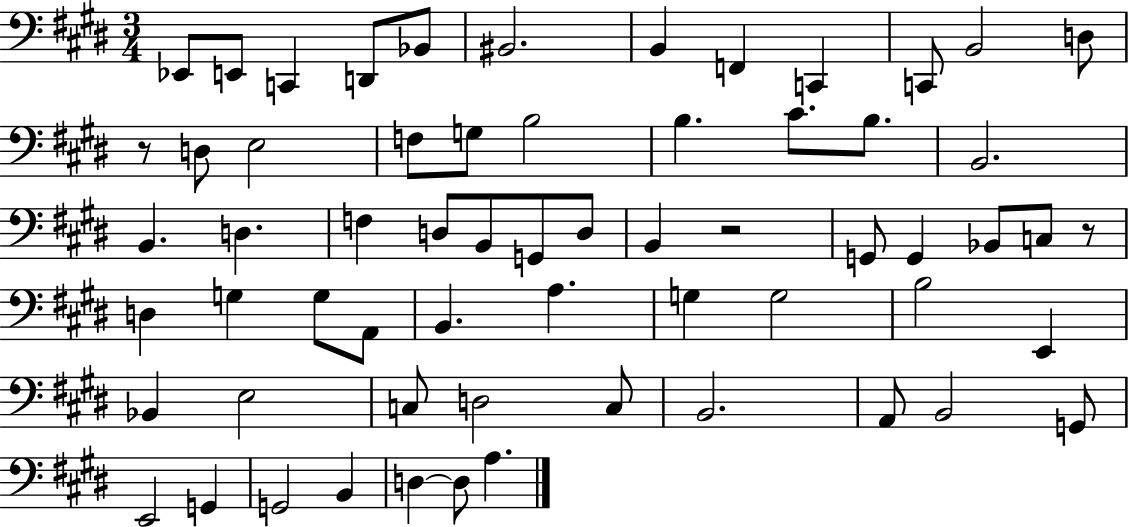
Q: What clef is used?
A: bass